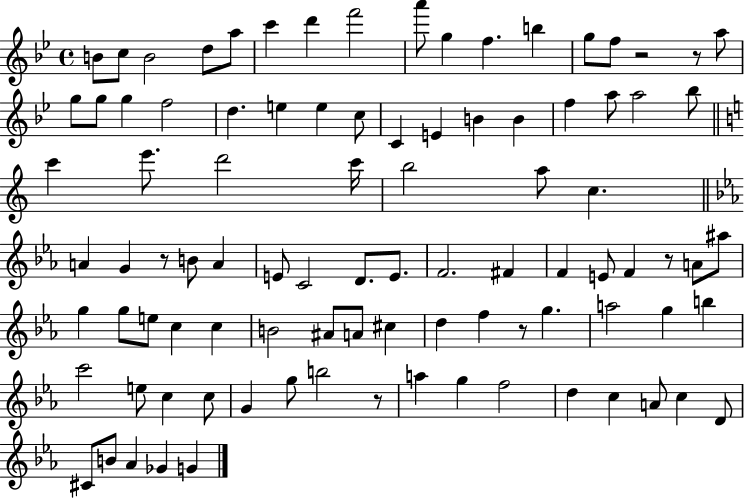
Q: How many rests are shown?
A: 6